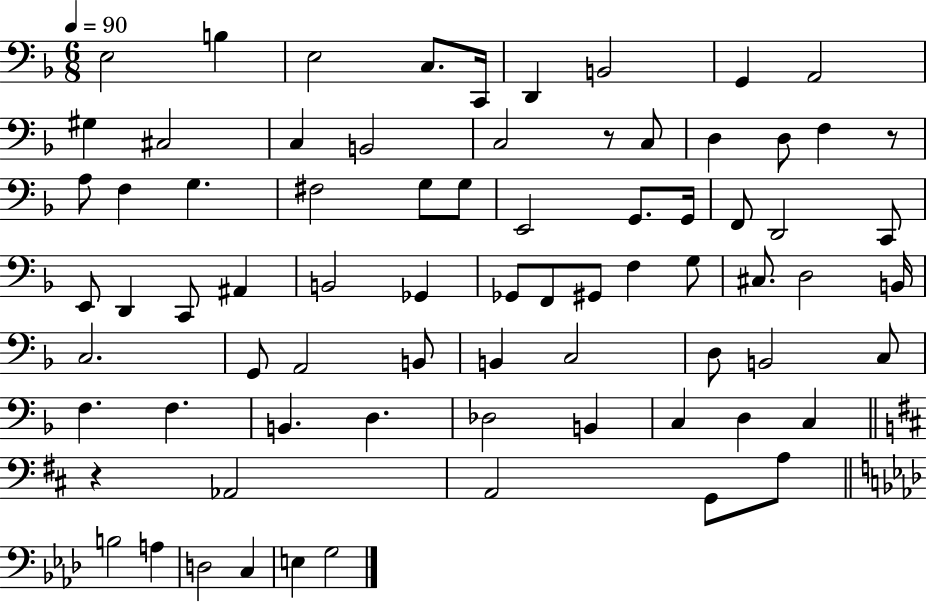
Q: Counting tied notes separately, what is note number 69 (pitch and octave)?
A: D3